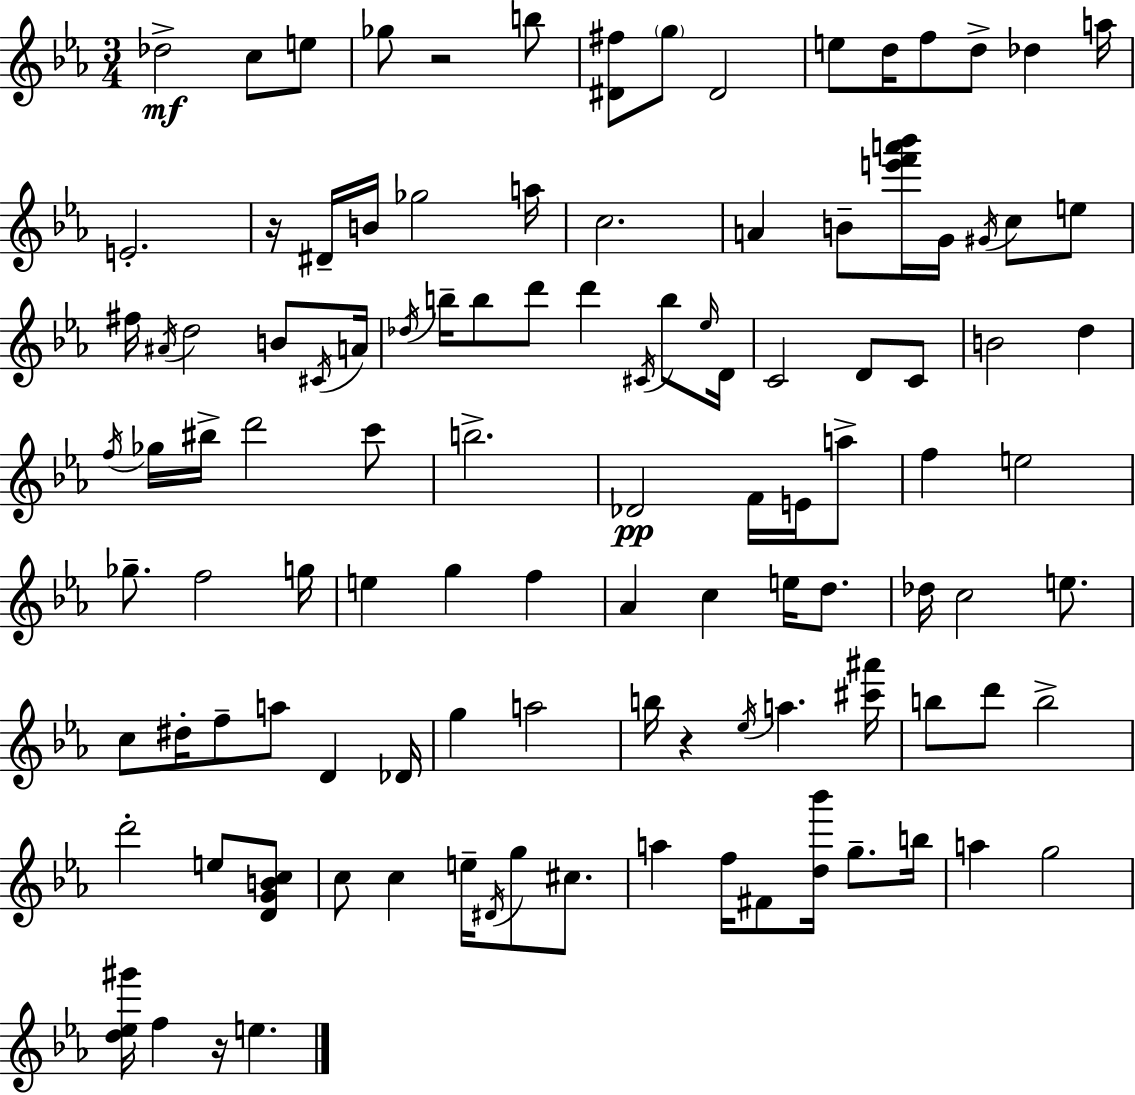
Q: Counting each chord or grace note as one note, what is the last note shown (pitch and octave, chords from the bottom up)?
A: E5